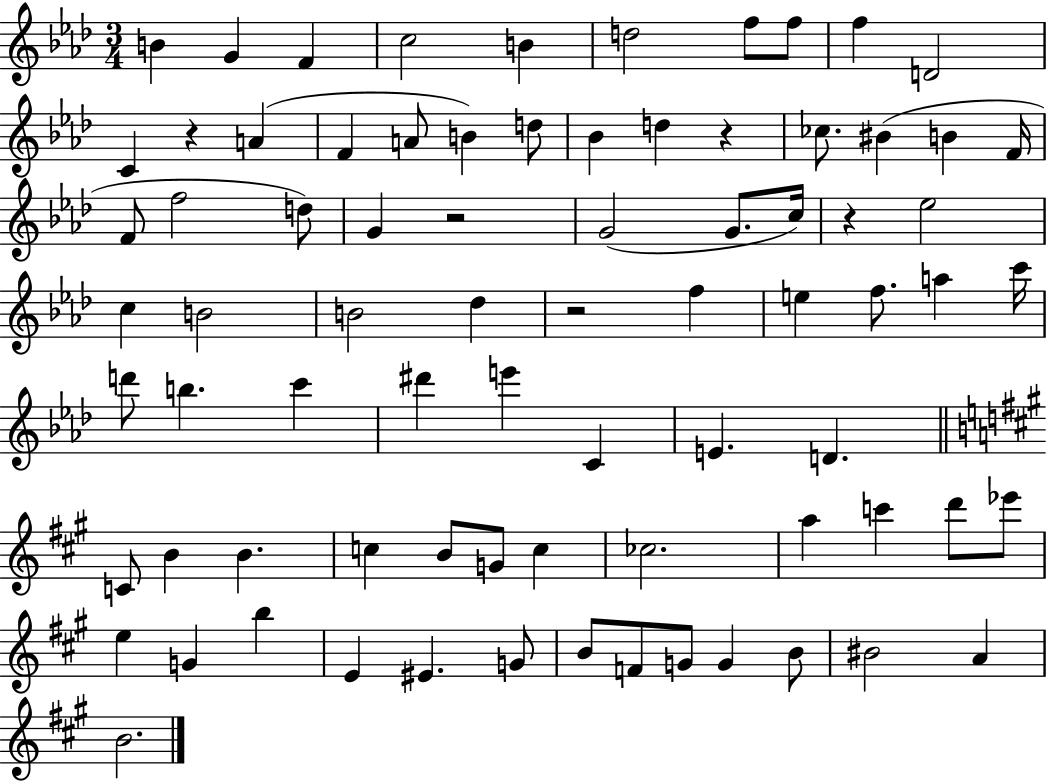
B4/q G4/q F4/q C5/h B4/q D5/h F5/e F5/e F5/q D4/h C4/q R/q A4/q F4/q A4/e B4/q D5/e Bb4/q D5/q R/q Cb5/e. B#4/q B4/q F4/s F4/e F5/h D5/e G4/q R/h G4/h G4/e. C5/s R/q Eb5/h C5/q B4/h B4/h Db5/q R/h F5/q E5/q F5/e. A5/q C6/s D6/e B5/q. C6/q D#6/q E6/q C4/q E4/q. D4/q. C4/e B4/q B4/q. C5/q B4/e G4/e C5/q Cb5/h. A5/q C6/q D6/e Eb6/e E5/q G4/q B5/q E4/q E#4/q. G4/e B4/e F4/e G4/e G4/q B4/e B#4/h A4/q B4/h.